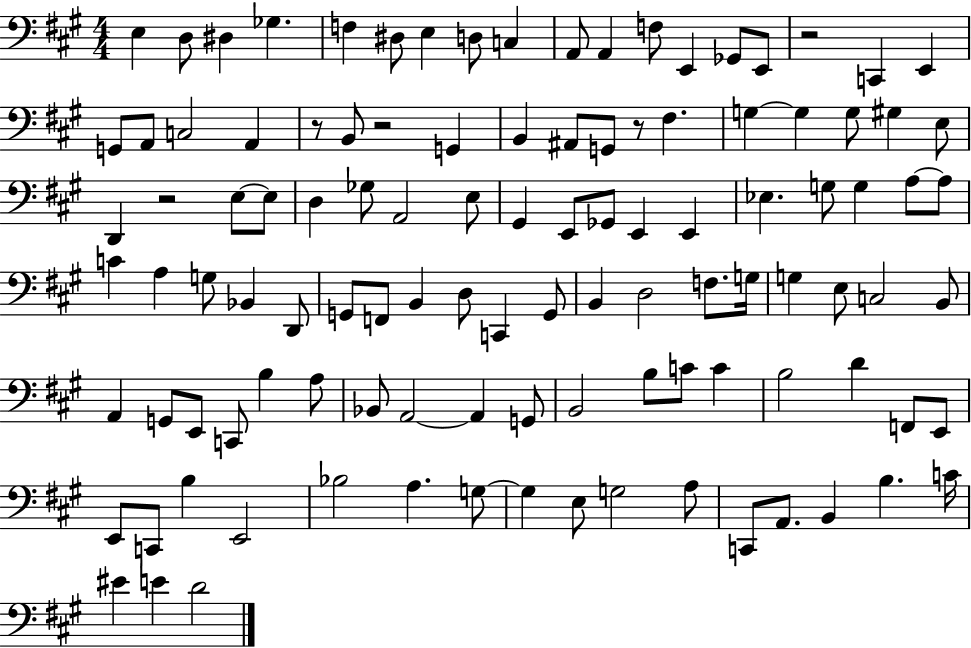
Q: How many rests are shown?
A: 5